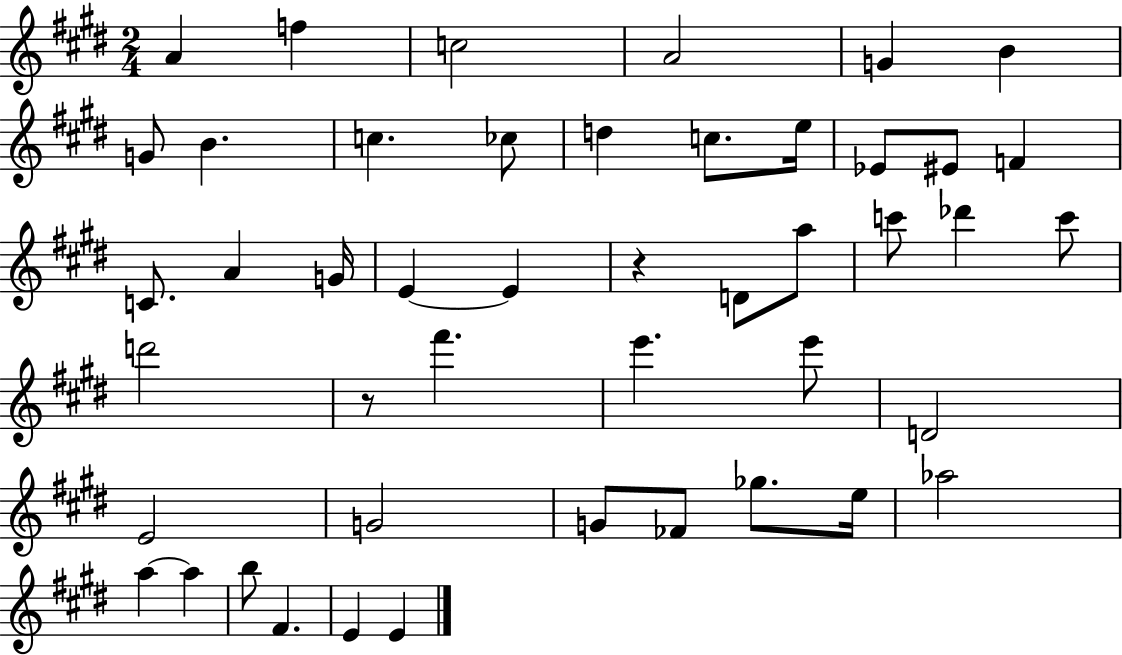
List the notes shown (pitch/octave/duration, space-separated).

A4/q F5/q C5/h A4/h G4/q B4/q G4/e B4/q. C5/q. Cb5/e D5/q C5/e. E5/s Eb4/e E#4/e F4/q C4/e. A4/q G4/s E4/q E4/q R/q D4/e A5/e C6/e Db6/q C6/e D6/h R/e F#6/q. E6/q. E6/e D4/h E4/h G4/h G4/e Fb4/e Gb5/e. E5/s Ab5/h A5/q A5/q B5/e F#4/q. E4/q E4/q